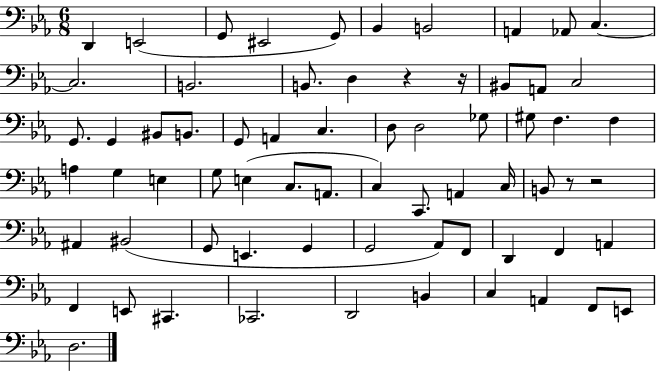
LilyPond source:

{
  \clef bass
  \numericTimeSignature
  \time 6/8
  \key ees \major
  d,4 e,2( | g,8 eis,2 g,8) | bes,4 b,2 | a,4 aes,8 c4.~ | \break c2. | b,2. | b,8. d4 r4 r16 | bis,8 a,8 c2 | \break g,8. g,4 bis,8 b,8. | g,8 a,4 c4. | d8 d2 ges8 | gis8 f4. f4 | \break a4 g4 e4 | g8 e4( c8. a,8. | c4) c,8. a,4 c16 | b,8 r8 r2 | \break ais,4 bis,2( | g,8 e,4. g,4 | g,2 aes,8) f,8 | d,4 f,4 a,4 | \break f,4 e,8 cis,4. | ces,2. | d,2 b,4 | c4 a,4 f,8 e,8 | \break d2. | \bar "|."
}